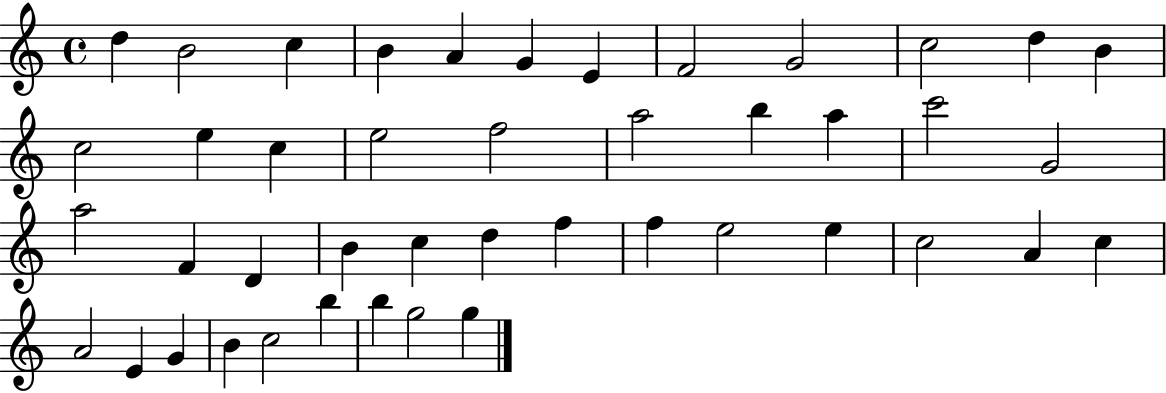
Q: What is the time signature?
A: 4/4